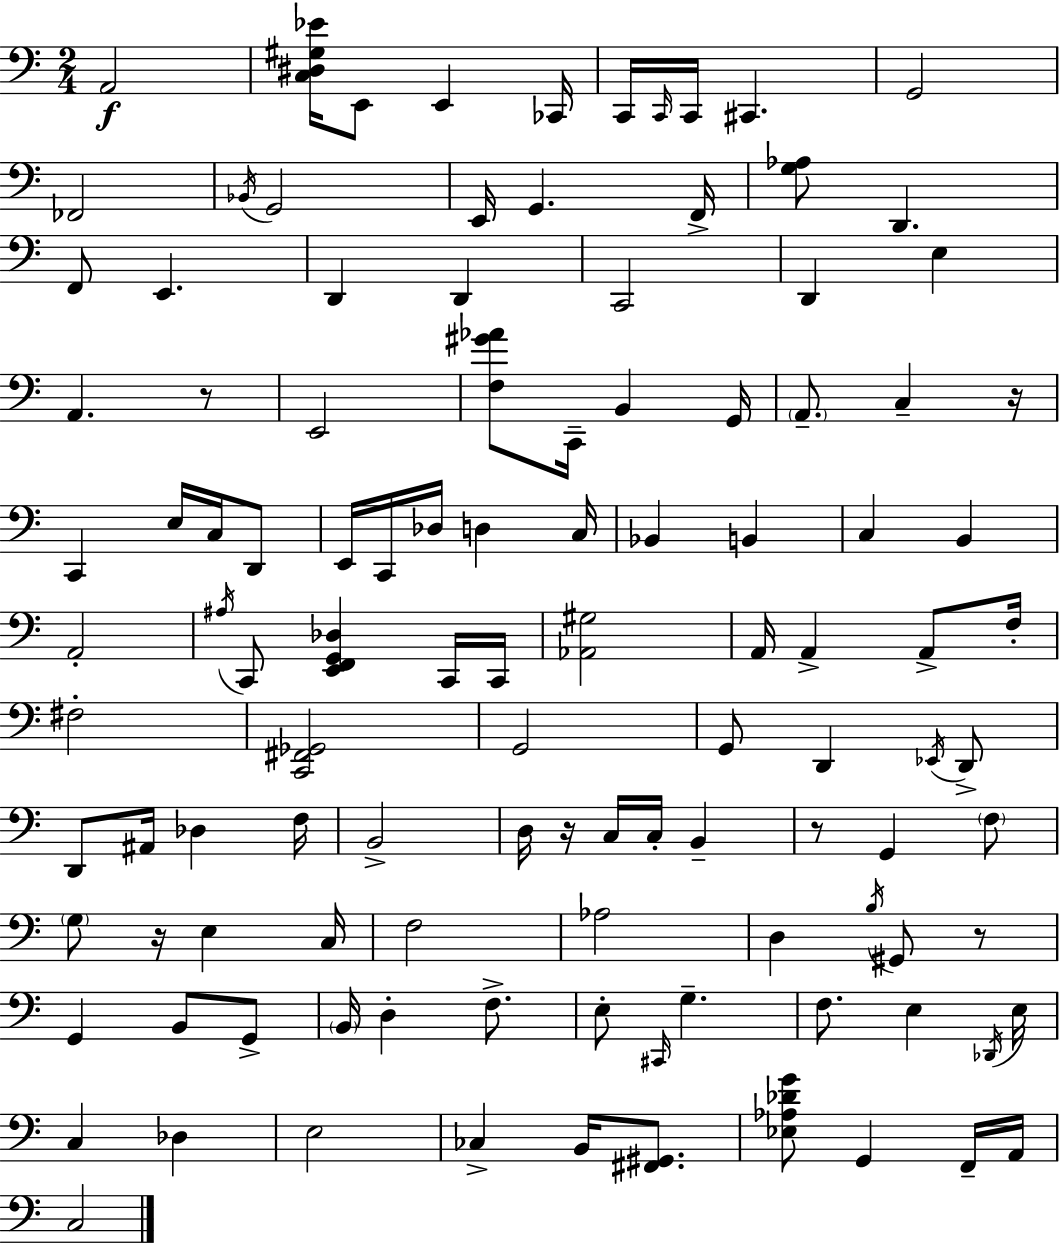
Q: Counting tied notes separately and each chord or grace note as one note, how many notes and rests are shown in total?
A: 113